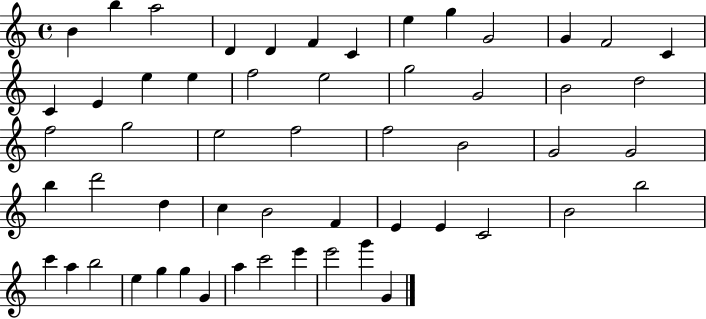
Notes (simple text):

B4/q B5/q A5/h D4/q D4/q F4/q C4/q E5/q G5/q G4/h G4/q F4/h C4/q C4/q E4/q E5/q E5/q F5/h E5/h G5/h G4/h B4/h D5/h F5/h G5/h E5/h F5/h F5/h B4/h G4/h G4/h B5/q D6/h D5/q C5/q B4/h F4/q E4/q E4/q C4/h B4/h B5/h C6/q A5/q B5/h E5/q G5/q G5/q G4/q A5/q C6/h E6/q E6/h G6/q G4/q